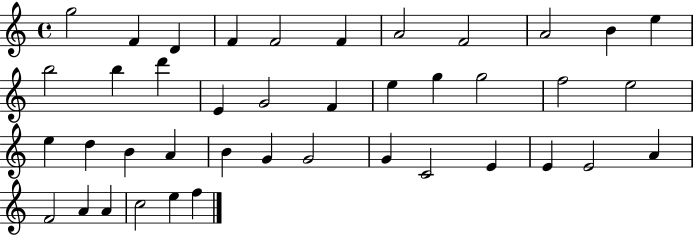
G5/h F4/q D4/q F4/q F4/h F4/q A4/h F4/h A4/h B4/q E5/q B5/h B5/q D6/q E4/q G4/h F4/q E5/q G5/q G5/h F5/h E5/h E5/q D5/q B4/q A4/q B4/q G4/q G4/h G4/q C4/h E4/q E4/q E4/h A4/q F4/h A4/q A4/q C5/h E5/q F5/q